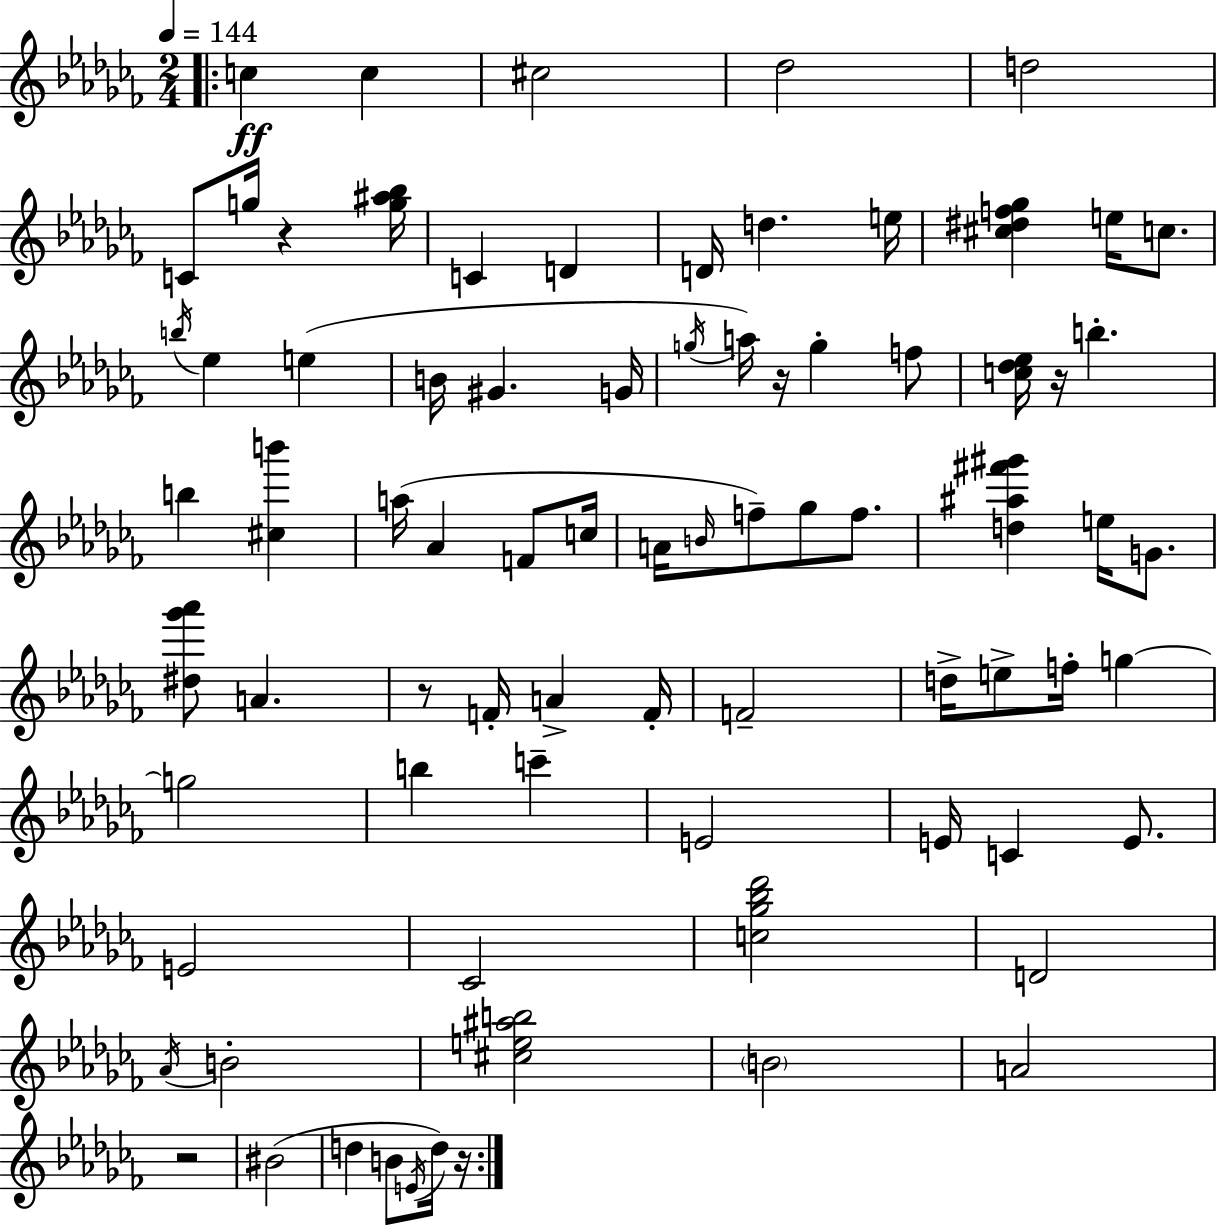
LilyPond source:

{
  \clef treble
  \numericTimeSignature
  \time 2/4
  \key aes \minor
  \tempo 4 = 144
  \repeat volta 2 { \bar ".|:" c''4\ff c''4 | cis''2 | des''2 | d''2 | \break c'8 g''16 r4 <g'' ais'' bes''>16 | c'4 d'4 | d'16 d''4. e''16 | <cis'' dis'' f'' ges''>4 e''16 c''8. | \break \acciaccatura { b''16 } ees''4 e''4( | b'16 gis'4. g'16 | \acciaccatura { g''16 } a''16) r16 g''4-. f''8 | <c'' des'' ees''>16 r16 b''4.-. | \break b''4 <cis'' b'''>4 | a''16( aes'4 f'8 c''16 | a'16 \grace { b'16 }) f''8-- ges''8 f''8. | <d'' ais'' fis''' gis'''>4 e''16 g'8. | \break <dis'' ges''' aes'''>8 a'4. | r8 f'16-. a'4-> f'16-. | f'2-- | d''16-> e''8-> f''16-. g''4~ | \break g''2 | b''4 c'''4-- | e'2 | e'16 c'4 e'8. | \break e'2 | ces'2 | <c'' ges'' bes'' des'''>2 | d'2 | \break \acciaccatura { aes'16 } b'2-. | <cis'' e'' ais'' b''>2 | \parenthesize b'2 | a'2 | \break r2 | bis'2( | d''4 b'8 \acciaccatura { e'16 } d''16) r16 | }
}